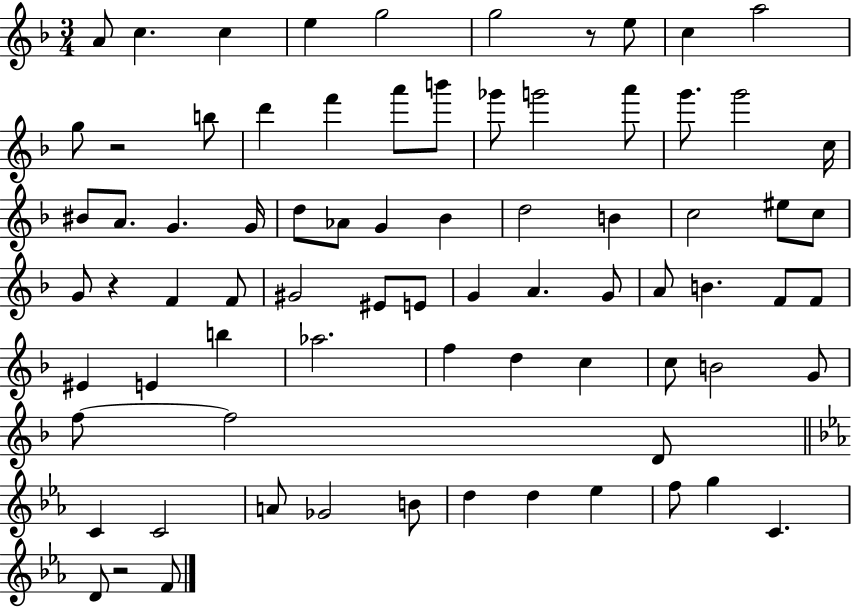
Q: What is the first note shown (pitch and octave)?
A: A4